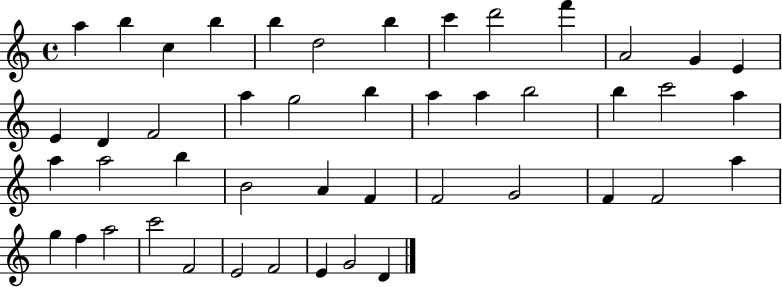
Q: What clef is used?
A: treble